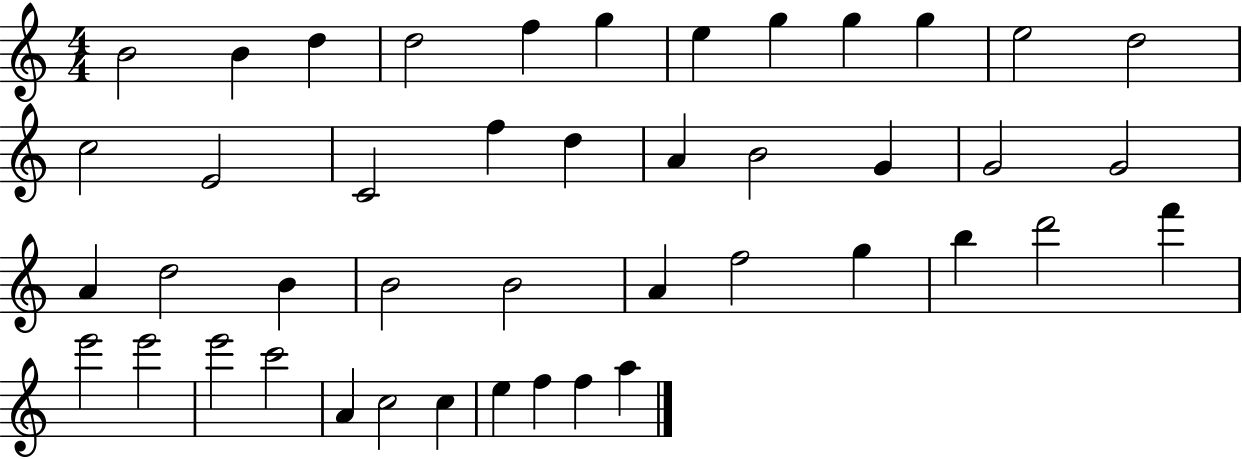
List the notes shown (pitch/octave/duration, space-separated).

B4/h B4/q D5/q D5/h F5/q G5/q E5/q G5/q G5/q G5/q E5/h D5/h C5/h E4/h C4/h F5/q D5/q A4/q B4/h G4/q G4/h G4/h A4/q D5/h B4/q B4/h B4/h A4/q F5/h G5/q B5/q D6/h F6/q E6/h E6/h E6/h C6/h A4/q C5/h C5/q E5/q F5/q F5/q A5/q